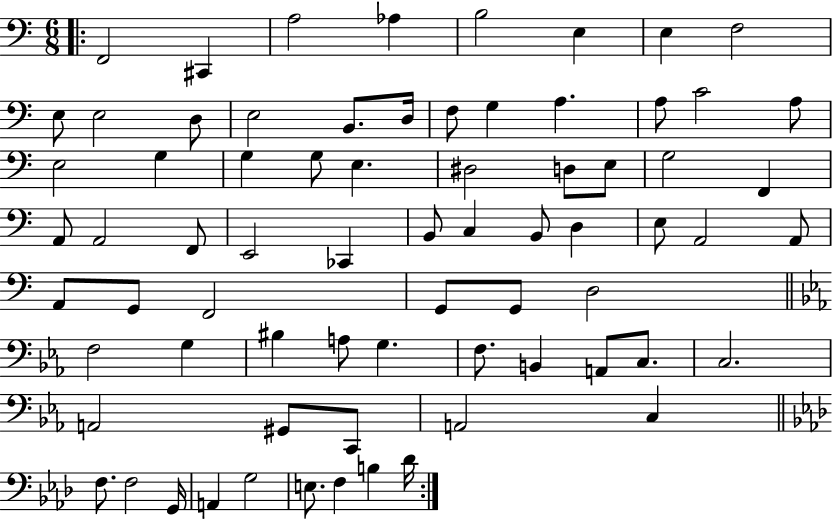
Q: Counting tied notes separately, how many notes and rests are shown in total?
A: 72